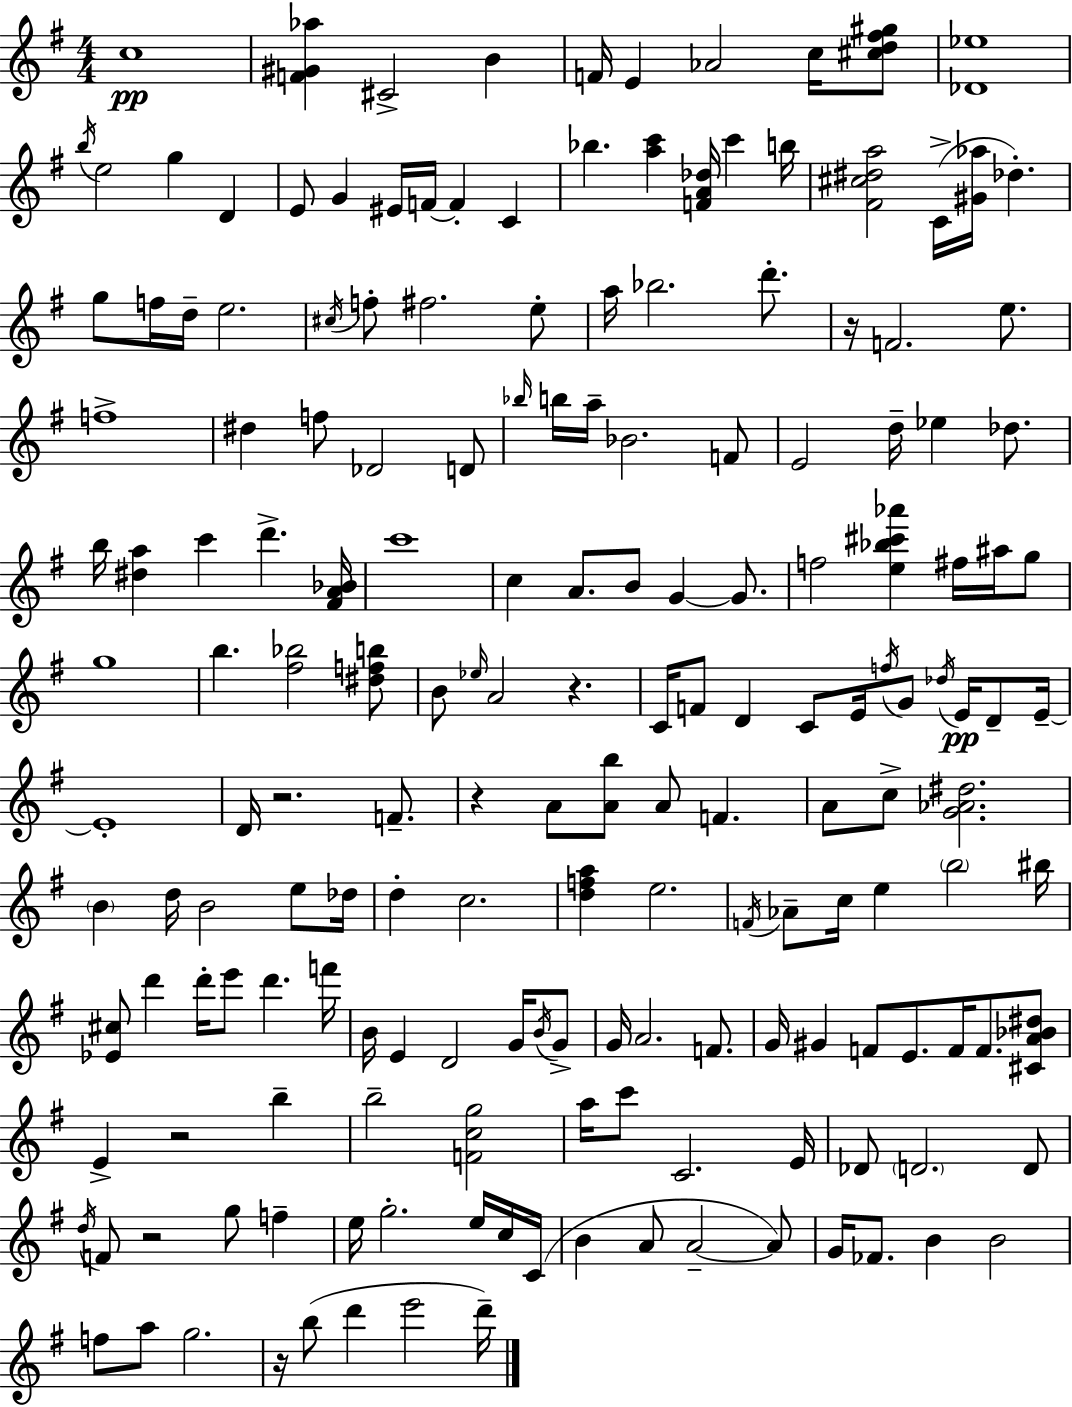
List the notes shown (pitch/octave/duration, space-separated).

C5/w [F4,G#4,Ab5]/q C#4/h B4/q F4/s E4/q Ab4/h C5/s [C#5,D5,F#5,G#5]/e [Db4,Eb5]/w {B5/s} E5/h G5/q D4/q E4/e G4/q E#4/s F4/s F4/q C4/q Bb5/q. [A5,C6]/q [F4,A4,Db5]/s C6/q B5/s [F#4,C#5,D#5,A5]/h C4/s [G#4,Ab5]/s Db5/q. G5/e F5/s D5/s E5/h. {C#5/s} F5/e F#5/h. E5/e A5/s Bb5/h. D6/e. R/s F4/h. E5/e. F5/w D#5/q F5/e Db4/h D4/e {Bb5/s} B5/s A5/s Bb4/h. F4/e E4/h D5/s Eb5/q Db5/e. B5/s [D#5,A5]/q C6/q D6/q. [F#4,A4,Bb4]/s C6/w C5/q A4/e. B4/e G4/q G4/e. F5/h [E5,Bb5,C#6,Ab6]/q F#5/s A#5/s G5/e G5/w B5/q. [F#5,Bb5]/h [D#5,F5,B5]/e B4/e {Eb5/s} A4/h R/q. C4/s F4/e D4/q C4/e E4/s {F5/s} G4/e {Db5/s} E4/s D4/e E4/s E4/w D4/s R/h. F4/e. R/q A4/e [A4,B5]/e A4/e F4/q. A4/e C5/e [G4,Ab4,D#5]/h. B4/q D5/s B4/h E5/e Db5/s D5/q C5/h. [D5,F5,A5]/q E5/h. {F4/s} Ab4/e C5/s E5/q B5/h B#5/s [Eb4,C#5]/e D6/q D6/s E6/e D6/q. F6/s B4/s E4/q D4/h G4/s {B4/s} G4/e G4/s A4/h. F4/e. G4/s G#4/q F4/e E4/e. F4/s F4/e. [C#4,A4,Bb4,D#5]/e E4/q R/h B5/q B5/h [F4,C5,G5]/h A5/s C6/e C4/h. E4/s Db4/e D4/h. D4/e {D5/s} F4/e R/h G5/e F5/q E5/s G5/h. E5/s C5/s C4/s B4/q A4/e A4/h A4/e G4/s Fb4/e. B4/q B4/h F5/e A5/e G5/h. R/s B5/e D6/q E6/h D6/s